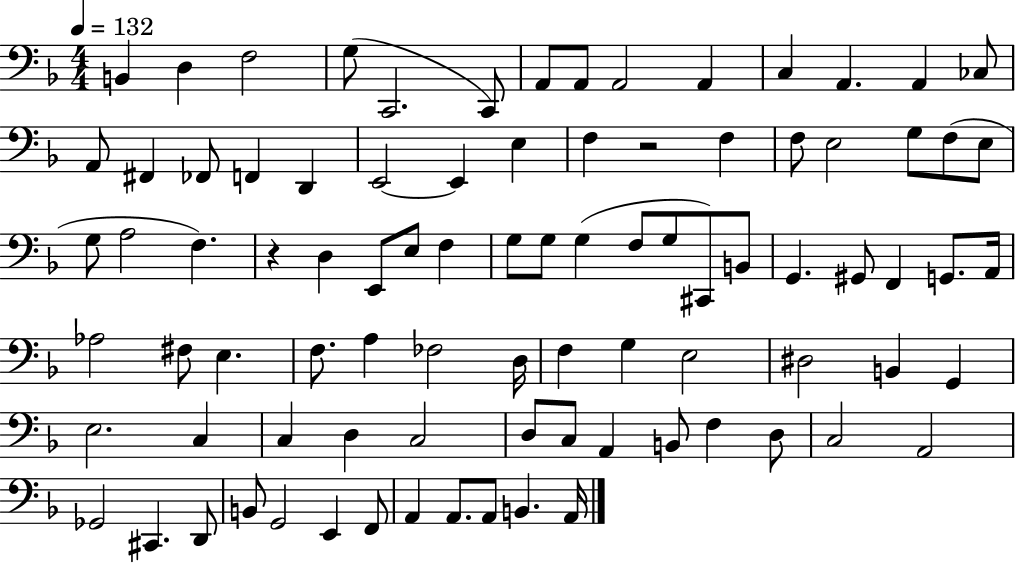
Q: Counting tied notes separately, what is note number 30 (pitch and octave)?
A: G3